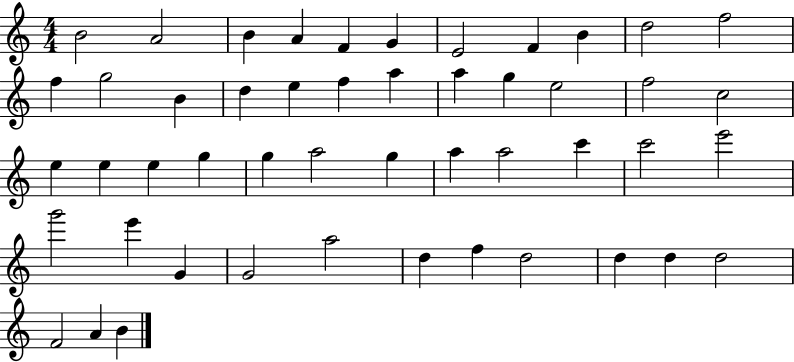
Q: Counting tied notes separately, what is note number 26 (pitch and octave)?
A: E5